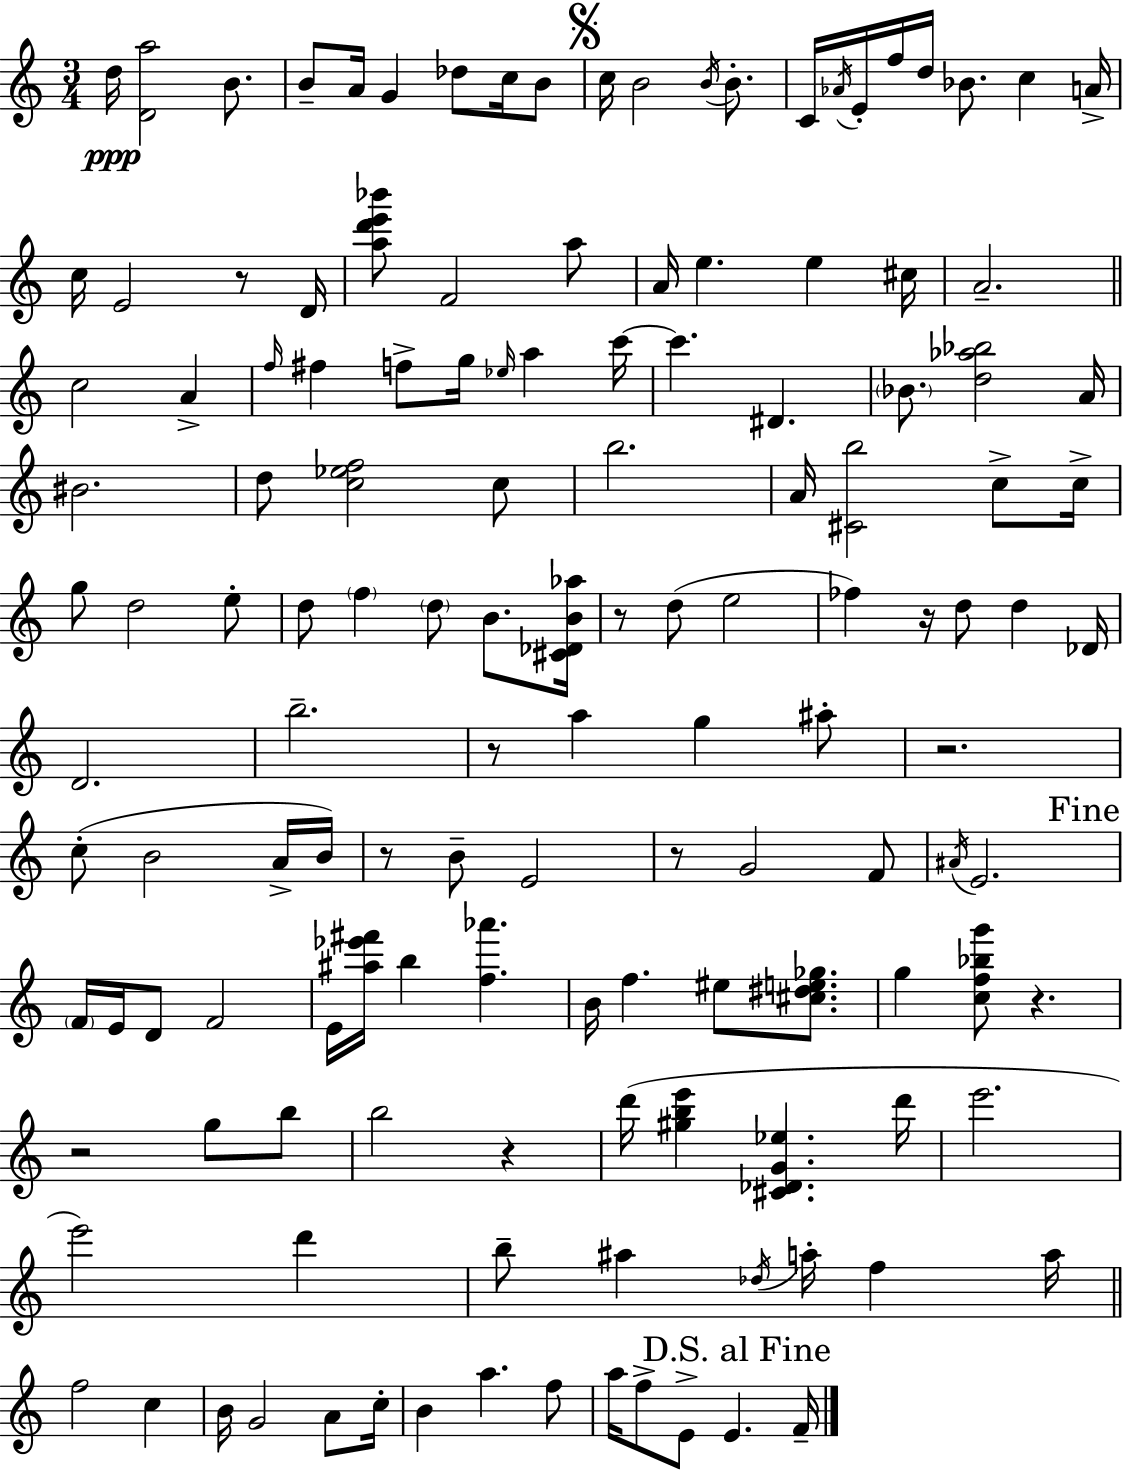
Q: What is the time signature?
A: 3/4